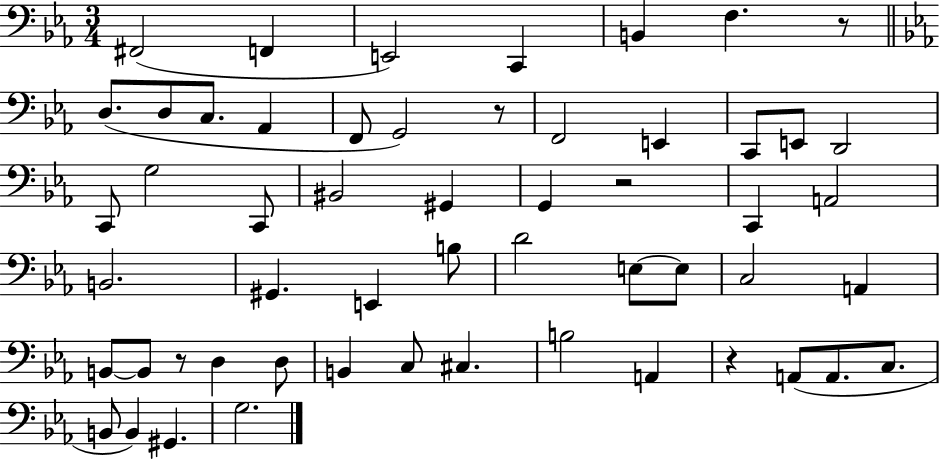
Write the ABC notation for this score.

X:1
T:
M:3/4
L:1/8
K:Eb clef=bass
(^F,,4 =F,,2 | =E,,4) C,,2 | =B,,2 F,3 z ||
K:Eb clef=bass
(D,3/2 D, C,3/2 A,,2 | F,, G,,4) z | F,,4 =E,,2 | C,, =E,, D,,4 |
C,, G,4 C,, | ^B,,4 ^G,,2 | G,,2 z4 | C,,2 =A,,4 |
=B,,6 | ^G,,3 =E,,2 =B, | D4 =E,- =E, | C,4 =A,,2 |
=B,,- =B,, z D,2 D, | =B,,2 C, ^C,3 | =B,4 =A,,2 | z2 (=A,, =A,,3/2 C,3/2 |
=B,, =B,,2) ^G,,3 | G,6 |]